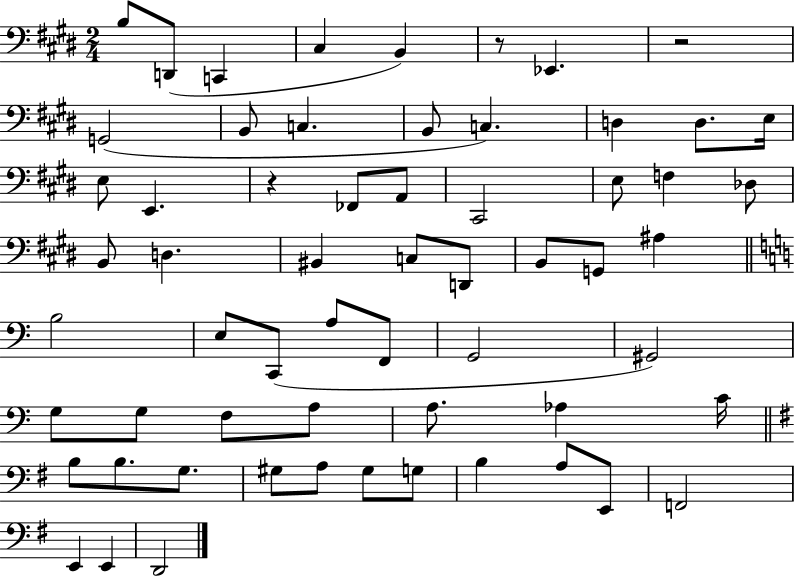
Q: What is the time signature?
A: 2/4